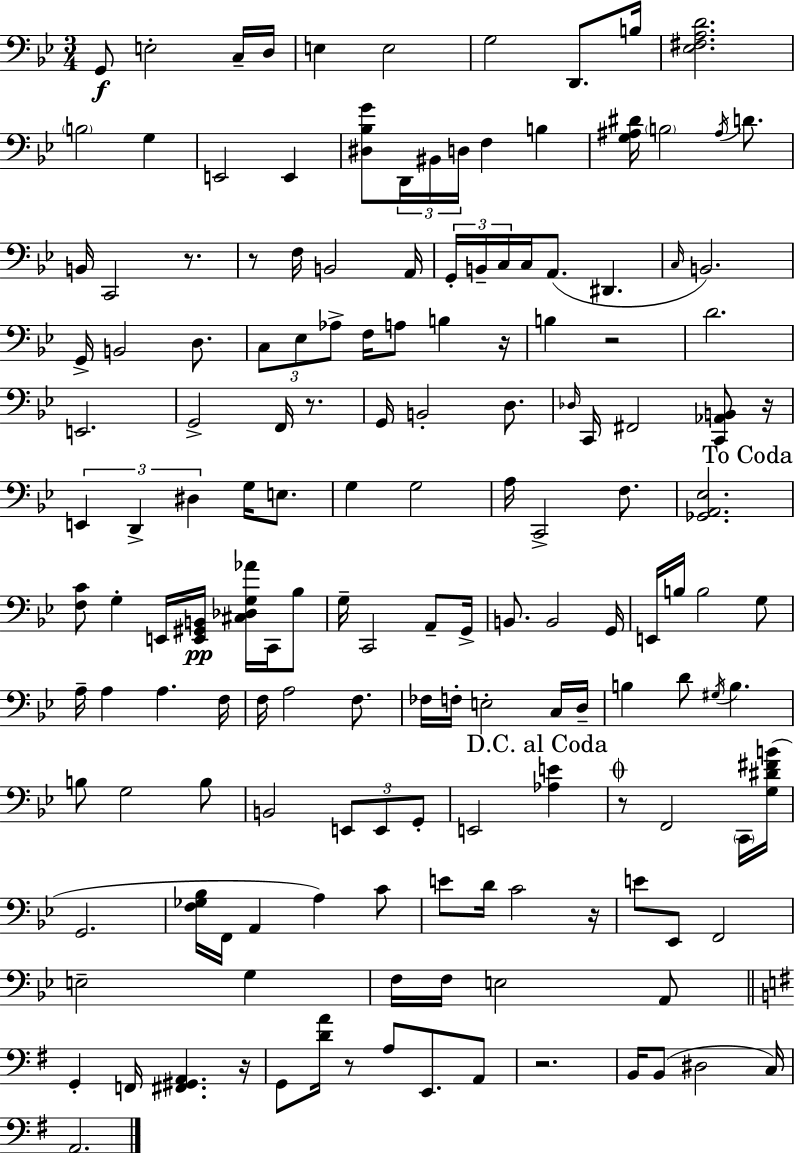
G2/e E3/h C3/s D3/s E3/q E3/h G3/h D2/e. B3/s [Eb3,F#3,A3,D4]/h. B3/h G3/q E2/h E2/q [D#3,Bb3,G4]/e 3(D2/s B#2/s D3/s) F3/q B3/q [G3,A#3,D#4]/s B3/h {A#3/s} D4/e. B2/s C2/h R/e. R/e F3/s B2/h A2/s 3(G2/s B2/s C3/s) C3/s A2/e. D#2/q. {C3/s} B2/h. G2/s B2/h D3/e. 3(C3/e Eb3/e Ab3/e) F3/s A3/e B3/q R/s B3/q R/h D4/h. E2/h. G2/h F2/s R/e. G2/s B2/h D3/e. {Db3/s} C2/s F#2/h [C2,Ab2,B2]/e R/s 3(E2/q D2/q D#3/q) G3/s E3/e. G3/q G3/h A3/s C2/h F3/e. [Gb2,A2,Eb3]/h. [F3,C4]/e G3/q E2/s [E2,G#2,B2]/s [C#3,Db3,G3,Ab4]/s C2/s Bb3/e G3/s C2/h A2/e G2/s B2/e. B2/h G2/s E2/s B3/s B3/h G3/e A3/s A3/q A3/q. F3/s F3/s A3/h F3/e. Fb3/s F3/s E3/h C3/s D3/s B3/q D4/e {G#3/s} B3/q. B3/e G3/h B3/e B2/h 3(E2/e E2/e G2/e) E2/h [Ab3,E4]/q R/e F2/h C2/s [G3,D#4,F#4,B4]/s G2/h. [F3,Gb3,Bb3]/s F2/s A2/q A3/q C4/e E4/e D4/s C4/h R/s E4/e Eb2/e F2/h E3/h G3/q F3/s F3/s E3/h A2/e G2/q F2/s [F#2,G#2,A2]/q. R/s G2/e [D4,A4]/s R/e A3/e E2/e. A2/e R/h. B2/s B2/e D#3/h C3/s A2/h.